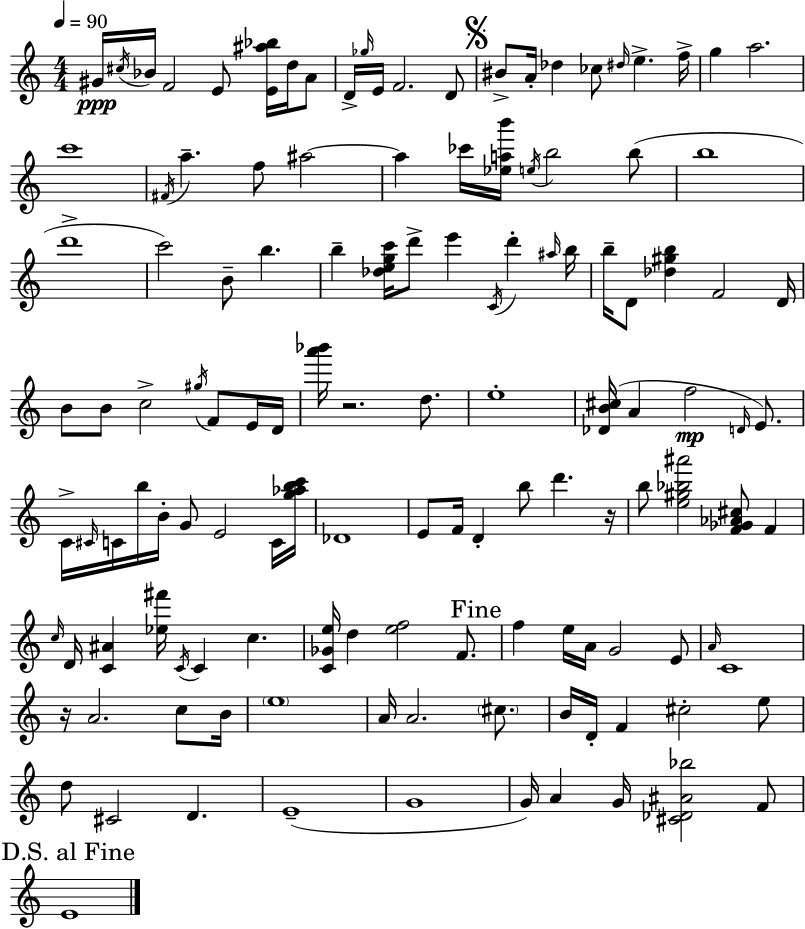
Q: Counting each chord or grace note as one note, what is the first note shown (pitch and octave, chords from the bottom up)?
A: G#4